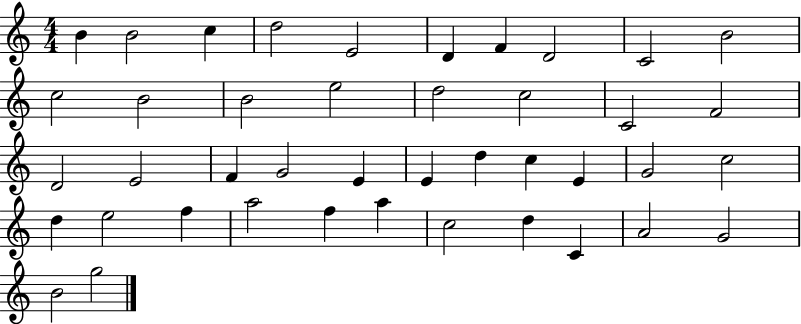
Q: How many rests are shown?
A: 0